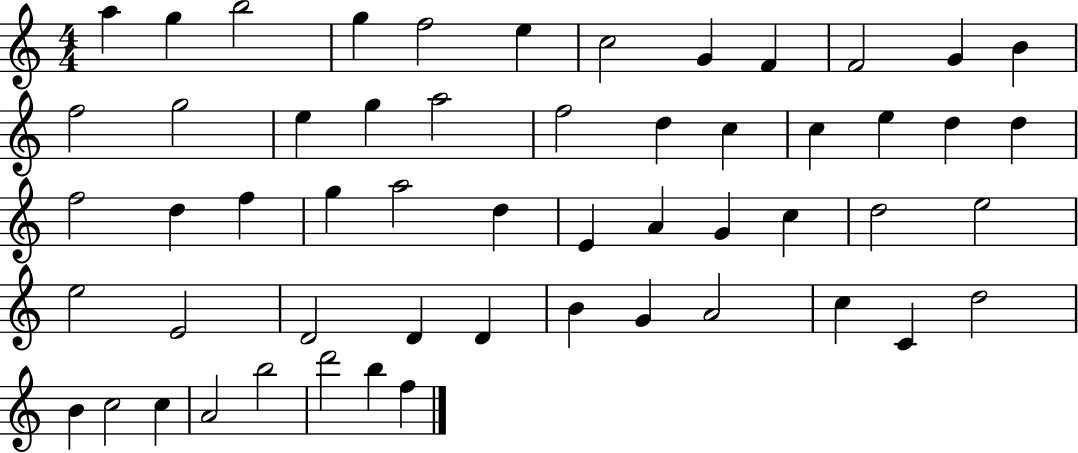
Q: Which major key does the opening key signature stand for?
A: C major